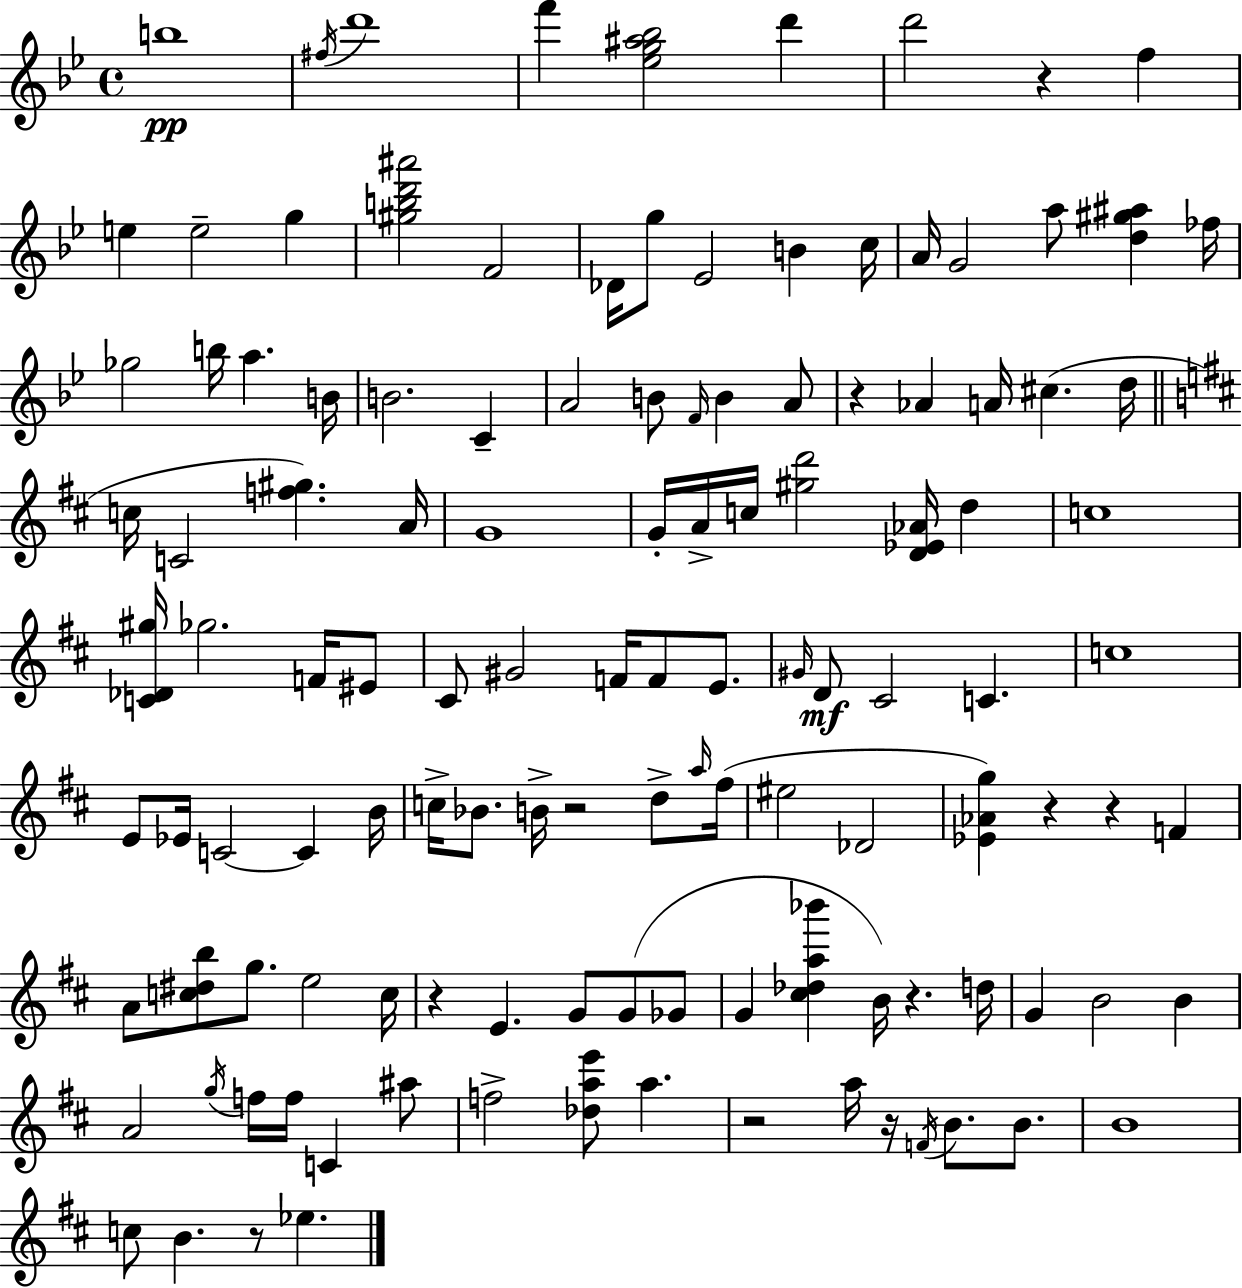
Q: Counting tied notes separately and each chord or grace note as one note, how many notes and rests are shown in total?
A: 122